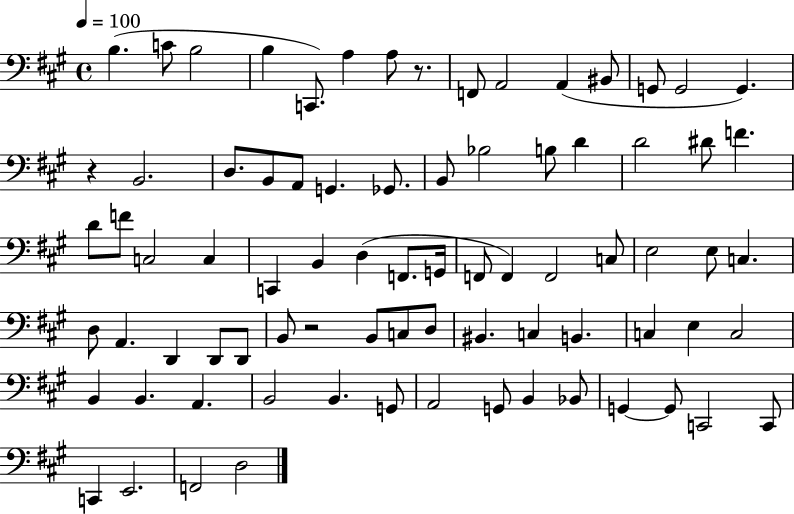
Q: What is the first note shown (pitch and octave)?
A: B3